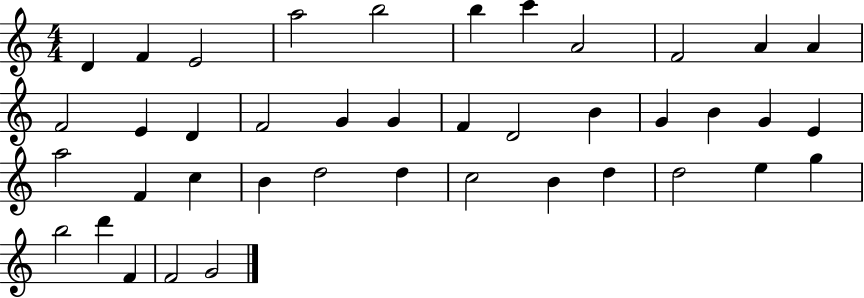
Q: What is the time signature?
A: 4/4